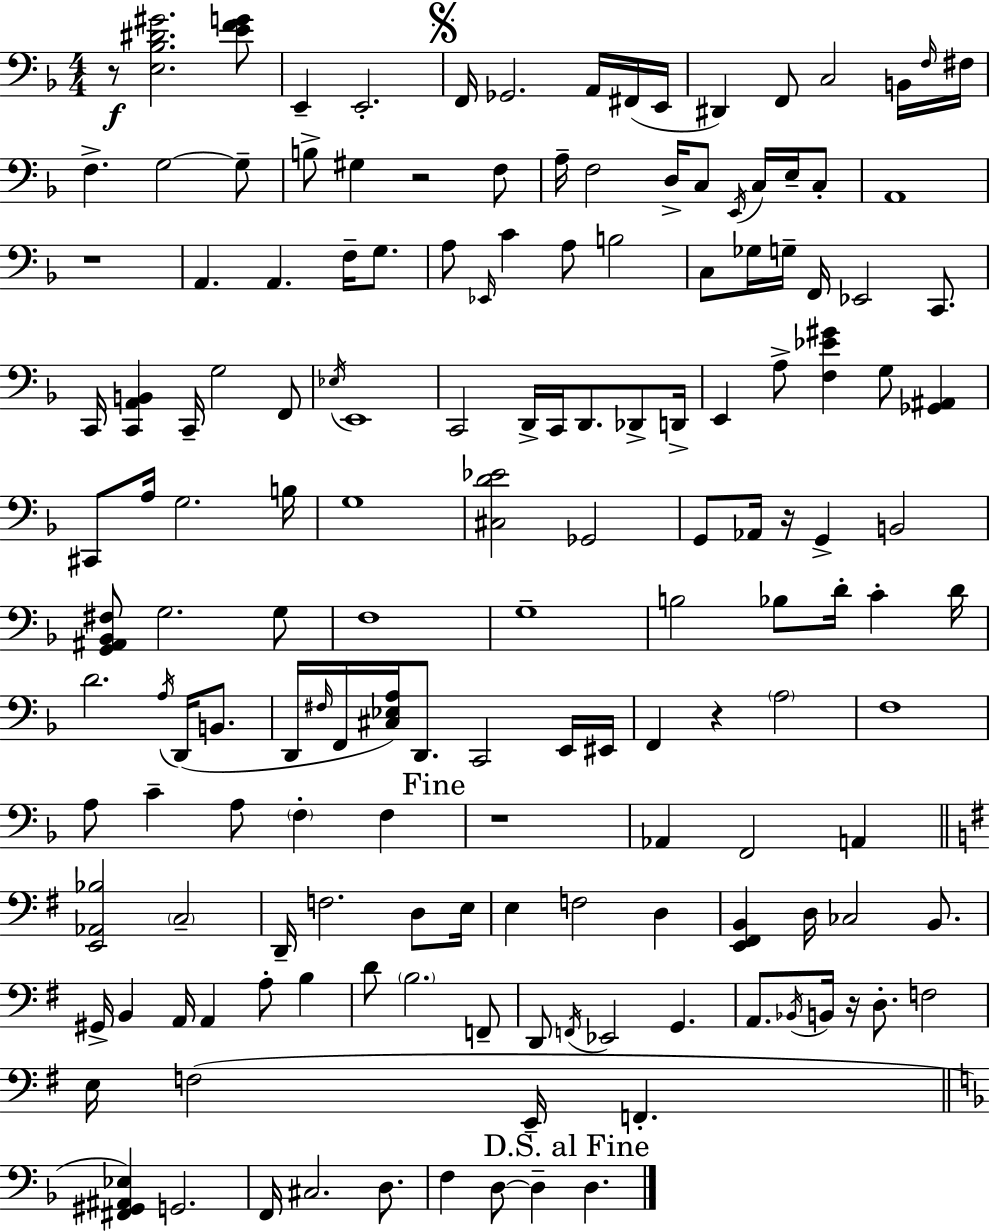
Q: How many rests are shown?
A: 7